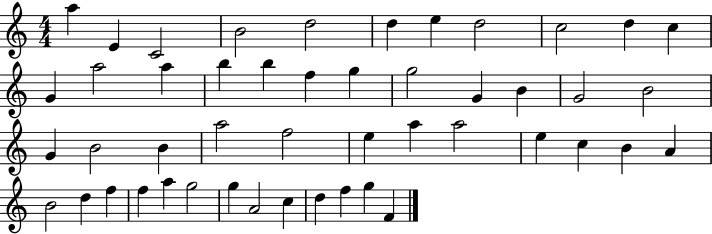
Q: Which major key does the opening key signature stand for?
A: C major